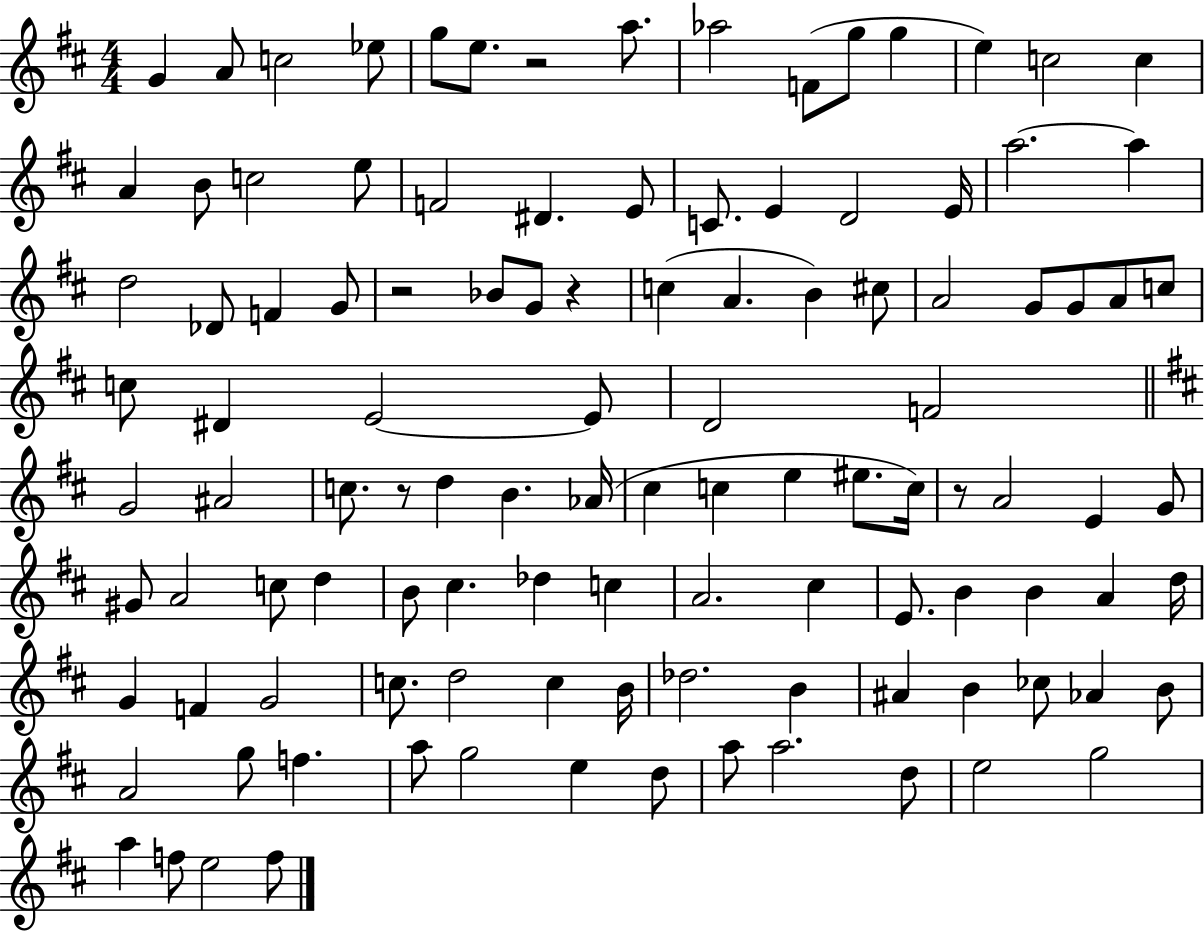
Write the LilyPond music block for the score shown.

{
  \clef treble
  \numericTimeSignature
  \time 4/4
  \key d \major
  g'4 a'8 c''2 ees''8 | g''8 e''8. r2 a''8. | aes''2 f'8( g''8 g''4 | e''4) c''2 c''4 | \break a'4 b'8 c''2 e''8 | f'2 dis'4. e'8 | c'8. e'4 d'2 e'16 | a''2.~ a''4 | \break d''2 des'8 f'4 g'8 | r2 bes'8 g'8 r4 | c''4( a'4. b'4) cis''8 | a'2 g'8 g'8 a'8 c''8 | \break c''8 dis'4 e'2~ e'8 | d'2 f'2 | \bar "||" \break \key b \minor g'2 ais'2 | c''8. r8 d''4 b'4. aes'16( | cis''4 c''4 e''4 eis''8. c''16) | r8 a'2 e'4 g'8 | \break gis'8 a'2 c''8 d''4 | b'8 cis''4. des''4 c''4 | a'2. cis''4 | e'8. b'4 b'4 a'4 d''16 | \break g'4 f'4 g'2 | c''8. d''2 c''4 b'16 | des''2. b'4 | ais'4 b'4 ces''8 aes'4 b'8 | \break a'2 g''8 f''4. | a''8 g''2 e''4 d''8 | a''8 a''2. d''8 | e''2 g''2 | \break a''4 f''8 e''2 f''8 | \bar "|."
}